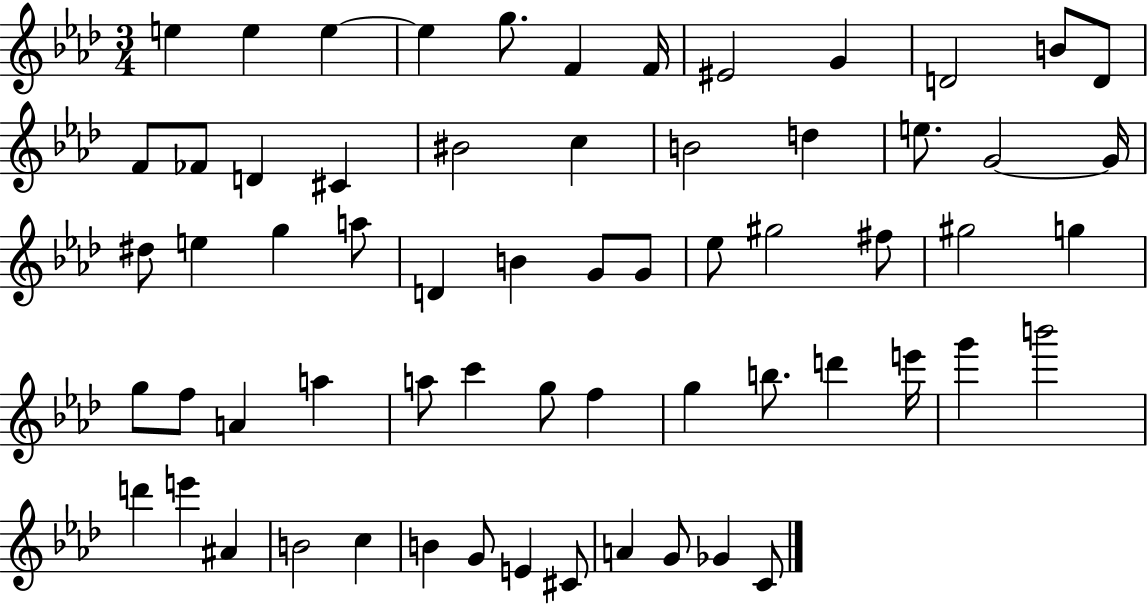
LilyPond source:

{
  \clef treble
  \numericTimeSignature
  \time 3/4
  \key aes \major
  e''4 e''4 e''4~ | e''4 g''8. f'4 f'16 | eis'2 g'4 | d'2 b'8 d'8 | \break f'8 fes'8 d'4 cis'4 | bis'2 c''4 | b'2 d''4 | e''8. g'2~ g'16 | \break dis''8 e''4 g''4 a''8 | d'4 b'4 g'8 g'8 | ees''8 gis''2 fis''8 | gis''2 g''4 | \break g''8 f''8 a'4 a''4 | a''8 c'''4 g''8 f''4 | g''4 b''8. d'''4 e'''16 | g'''4 b'''2 | \break d'''4 e'''4 ais'4 | b'2 c''4 | b'4 g'8 e'4 cis'8 | a'4 g'8 ges'4 c'8 | \break \bar "|."
}